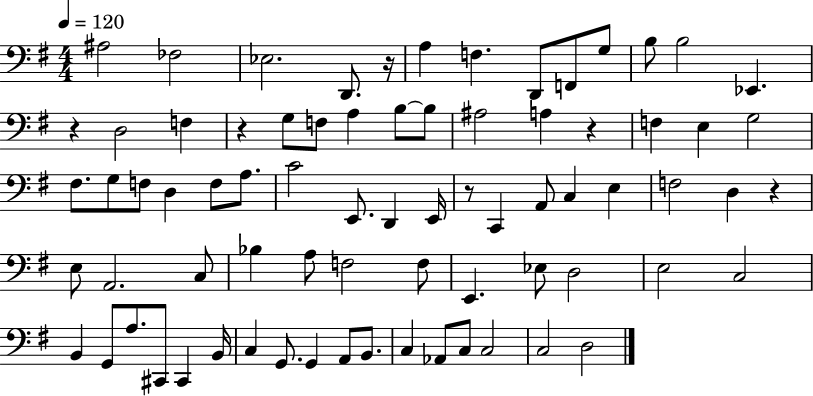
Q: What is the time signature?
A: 4/4